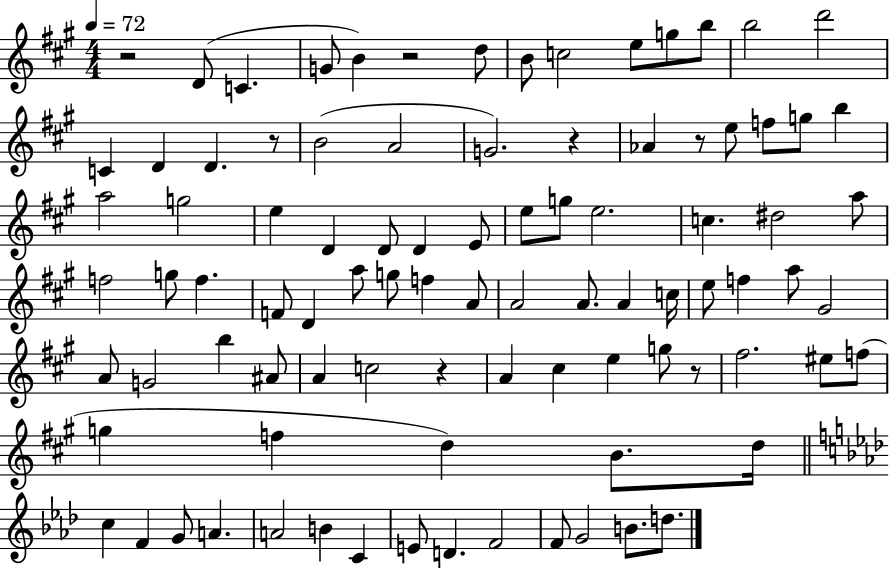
{
  \clef treble
  \numericTimeSignature
  \time 4/4
  \key a \major
  \tempo 4 = 72
  r2 d'8( c'4. | g'8 b'4) r2 d''8 | b'8 c''2 e''8 g''8 b''8 | b''2 d'''2 | \break c'4 d'4 d'4. r8 | b'2( a'2 | g'2.) r4 | aes'4 r8 e''8 f''8 g''8 b''4 | \break a''2 g''2 | e''4 d'4 d'8 d'4 e'8 | e''8 g''8 e''2. | c''4. dis''2 a''8 | \break f''2 g''8 f''4. | f'8 d'4 a''8 g''8 f''4 a'8 | a'2 a'8. a'4 c''16 | e''8 f''4 a''8 gis'2 | \break a'8 g'2 b''4 ais'8 | a'4 c''2 r4 | a'4 cis''4 e''4 g''8 r8 | fis''2. eis''8 f''8( | \break g''4 f''4 d''4) b'8. d''16 | \bar "||" \break \key aes \major c''4 f'4 g'8 a'4. | a'2 b'4 c'4 | e'8 d'4. f'2 | f'8 g'2 b'8. d''8. | \break \bar "|."
}